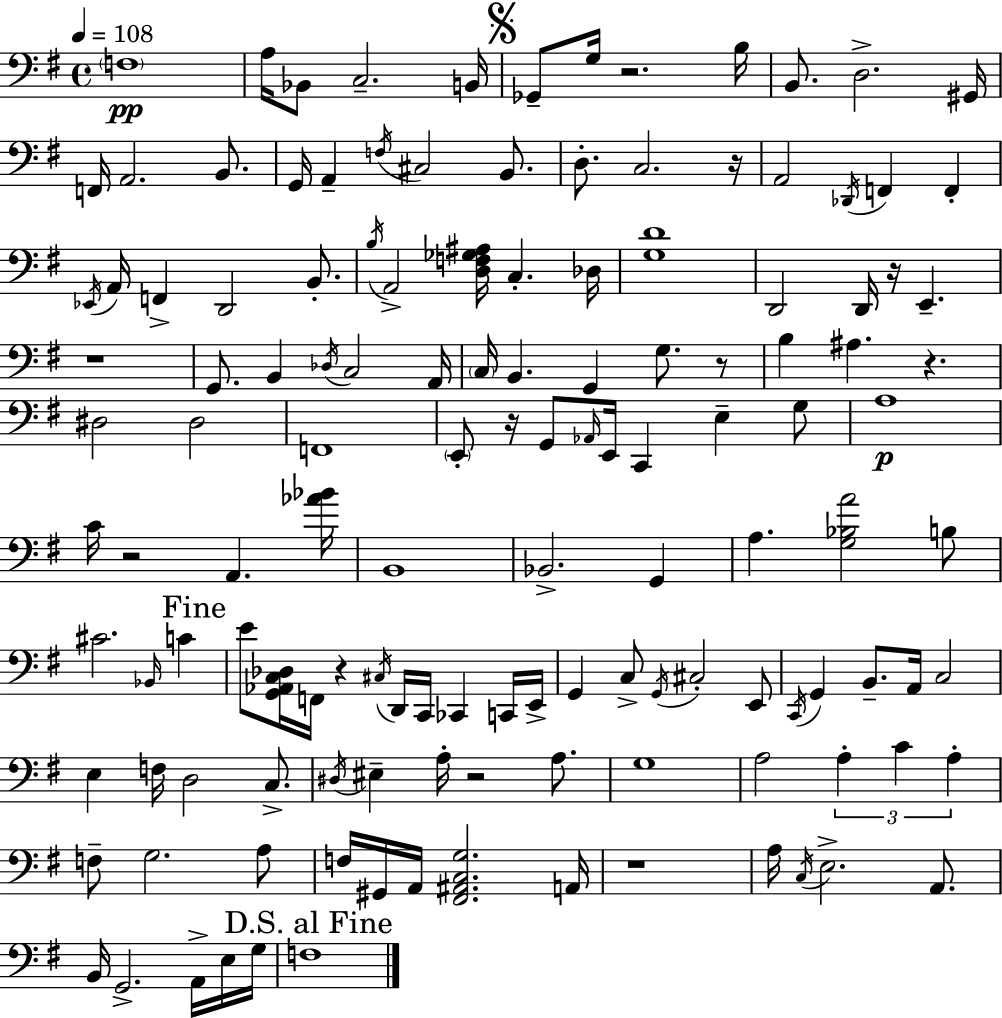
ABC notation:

X:1
T:
M:C
L:1/8
Q:1/4=108
K:G clef=bass
!pp!=F,8 | A,/2 _B,, !tenuto!C,6 =B,,/2 !segno!| !tenuto!_G,, =G,/2 z6 B,/2 | B,,3/2 !accent!D,6 ^G,,/2 |
=F,,/2 A,,6 B,,3/2 | G,,/2 !tenuto!A,,2 {/=F,/2} ^C,4 B,,3/2 | .D,3/2 C,6 z/2 | A,,4 {/_D,,/2} =F,,2 .=F,,2 |
{/_E,,/2} A,,/2 !accent!=F,,2 D,,4 .B,,3/2 | {/B,/2} !accent!A,,4 [D,=F,_G,^A,]/2 .C,3 _D,/2 | [G,D]8 | D,,4 D,,/2 z/2 !tenuto!E,,3 |
z8 | G,,3/2 B,,2 {/_D,/2} C,4 A,,/2 | C,/2 B,,3 G,,2 G,3/2 z | B,2 ^A,3 z3 |
^D,4 ^D,4 | =F,,8 | .E,, z/2 G,, {_A,,/2} E,,/2 C,,2 !tenuto!E,2 G, | !p!A,8 |
C/2 z4 A,,3 [_A_B]/2 | B,,8 | !accent!_B,,6 G,,2 | A,3 [G,_B,A]4 =B, |
^C6 {_B,,/2} =C2 "^Fine"| E [G,,_A,,C,_D,]/2 =F,,/2 z2 {/^C,/2} =D,,/2 =C,,/2 _C,,2 =C,,/2 !accent!E,,/2 | G,,2 !accent!C, {/G,,/2} .^C,4 E,, | {/C,,/2} G,,2 !tenuto!B,,3/2 A,,/2 C,4 |
E,2 =F,/2 D,4 !accent!C,3/2 | {/^D,/2} !tenuto!^E,2 .A,/2 z4 A,3/2 | G,8 | A,4 (3.A,2 C2 .A,2 |
!tenuto!=F, G,6 A, | =F,/2 ^G,,/2 A,,/2 [^F,,^A,,C,=G,]6 =A,,/2 | z8 | A,/2 {/C,/2} !accent!E,6 A,,3/2 |
B,,/2 !accent!G,,6 !accent!A,,/2 E,/2 G,/2 | =F,8 "^D.S. al Fine"|]